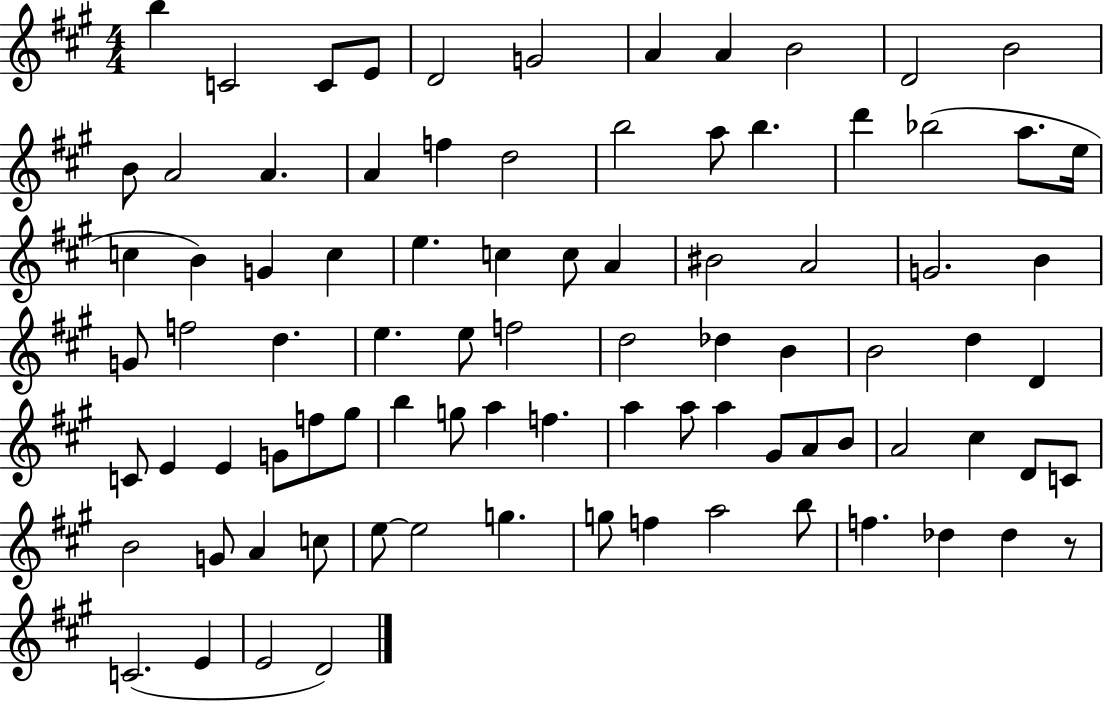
X:1
T:
M:4/4
L:1/8
K:A
b2 =C4 =C E | D4 =G4 | A2 A2 B4 | D4 B4 |
B A4 A3 | A2 =f2 d4 | b4 a b3 | d'2 (_b4 a3/2 e/2 |
=c2 B2) =G2 =c2 | e3 =c2 =c A2 | ^B4 A4 | =G6 B2 |
=G =f4 d3 | e3 e =f4 | d4 _d2 B2 | B4 d2 D2 |
=C E2 E2 =G =f ^g | b2 =g a2 =f3 | a2 a a2 G A B | A4 c2 D =C |
B4 =G A2 =c | e- e4 =g3 | =g =f2 a4 b | =f3 _d2 _d2 z |
(=C6 E2 | E4 D4) |]